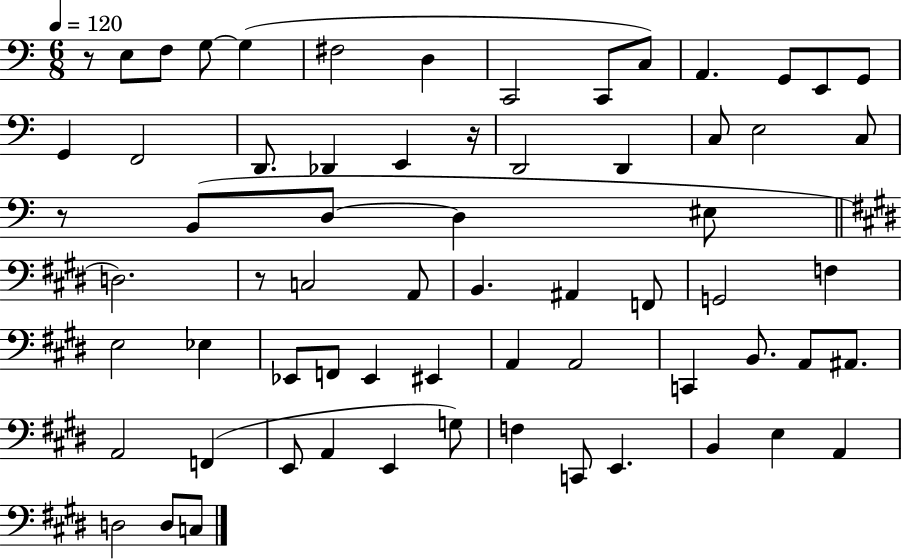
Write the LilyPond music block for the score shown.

{
  \clef bass
  \numericTimeSignature
  \time 6/8
  \key c \major
  \tempo 4 = 120
  r8 e8 f8 g8~ g4( | fis2 d4 | c,2 c,8 c8) | a,4. g,8 e,8 g,8 | \break g,4 f,2 | d,8. des,4 e,4 r16 | d,2 d,4 | c8 e2 c8 | \break r8 b,8( d8~ d4 eis8 | \bar "||" \break \key e \major d2.) | r8 c2 a,8 | b,4. ais,4 f,8 | g,2 f4 | \break e2 ees4 | ees,8 f,8 ees,4 eis,4 | a,4 a,2 | c,4 b,8. a,8 ais,8. | \break a,2 f,4( | e,8 a,4 e,4 g8) | f4 c,8 e,4. | b,4 e4 a,4 | \break d2 d8 c8 | \bar "|."
}